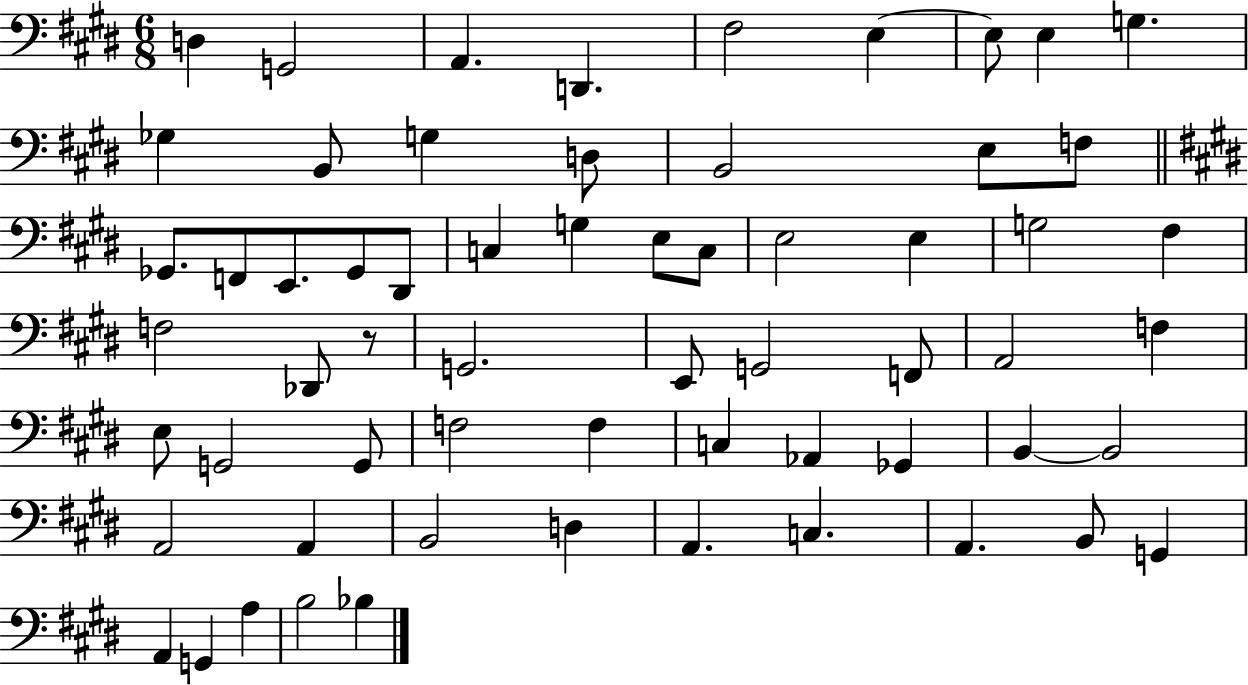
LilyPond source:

{
  \clef bass
  \numericTimeSignature
  \time 6/8
  \key e \major
  d4 g,2 | a,4. d,4. | fis2 e4~ | e8 e4 g4. | \break ges4 b,8 g4 d8 | b,2 e8 f8 | \bar "||" \break \key e \major ges,8. f,8 e,8. ges,8 dis,8 | c4 g4 e8 c8 | e2 e4 | g2 fis4 | \break f2 des,8 r8 | g,2. | e,8 g,2 f,8 | a,2 f4 | \break e8 g,2 g,8 | f2 f4 | c4 aes,4 ges,4 | b,4~ b,2 | \break a,2 a,4 | b,2 d4 | a,4. c4. | a,4. b,8 g,4 | \break a,4 g,4 a4 | b2 bes4 | \bar "|."
}